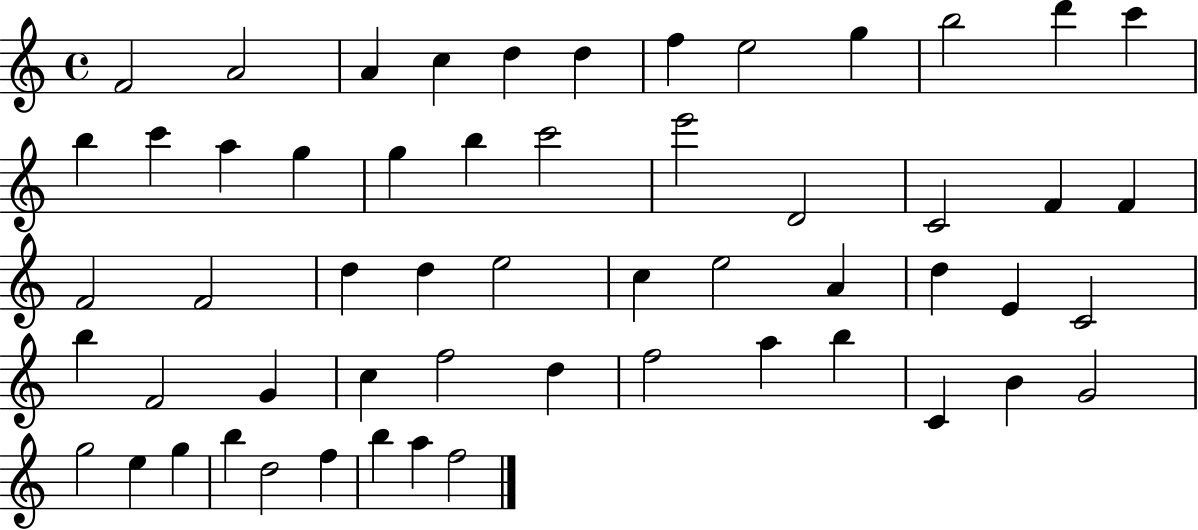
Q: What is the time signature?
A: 4/4